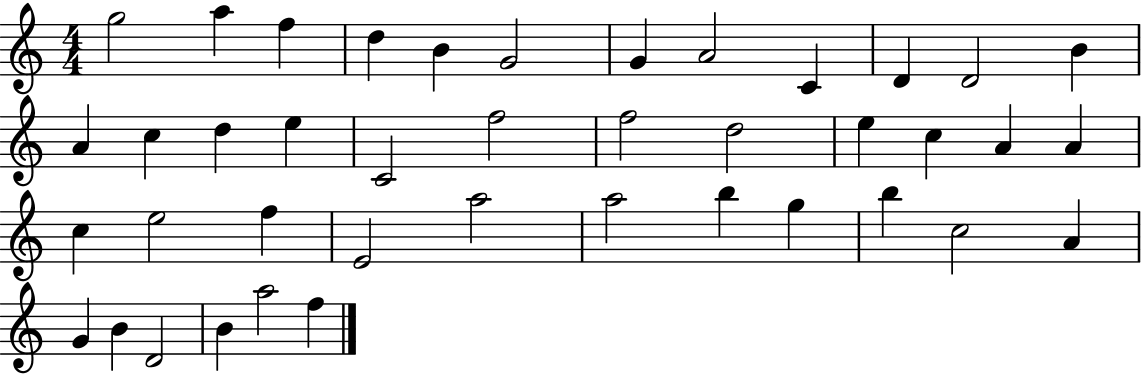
{
  \clef treble
  \numericTimeSignature
  \time 4/4
  \key c \major
  g''2 a''4 f''4 | d''4 b'4 g'2 | g'4 a'2 c'4 | d'4 d'2 b'4 | \break a'4 c''4 d''4 e''4 | c'2 f''2 | f''2 d''2 | e''4 c''4 a'4 a'4 | \break c''4 e''2 f''4 | e'2 a''2 | a''2 b''4 g''4 | b''4 c''2 a'4 | \break g'4 b'4 d'2 | b'4 a''2 f''4 | \bar "|."
}